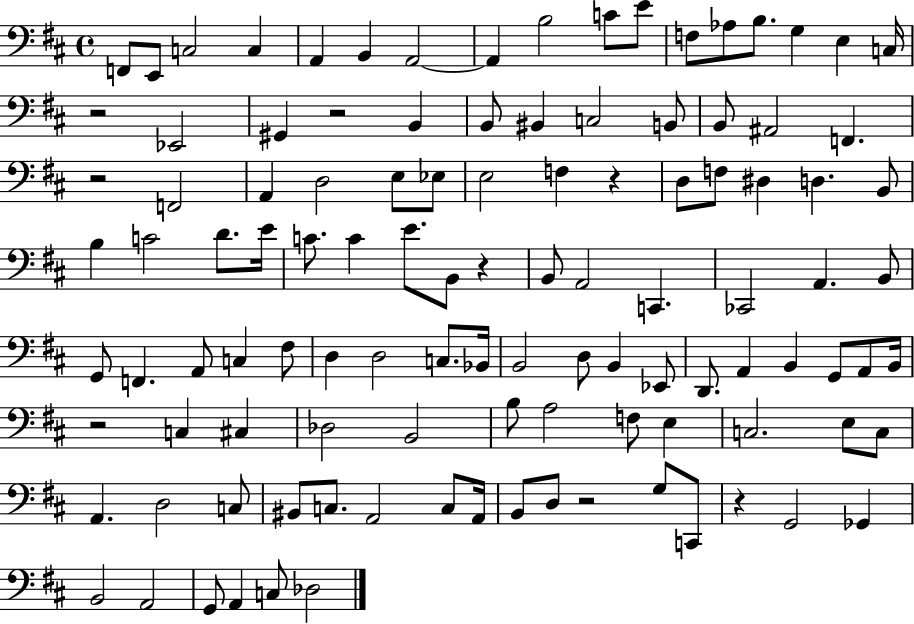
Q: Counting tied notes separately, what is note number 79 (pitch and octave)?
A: F3